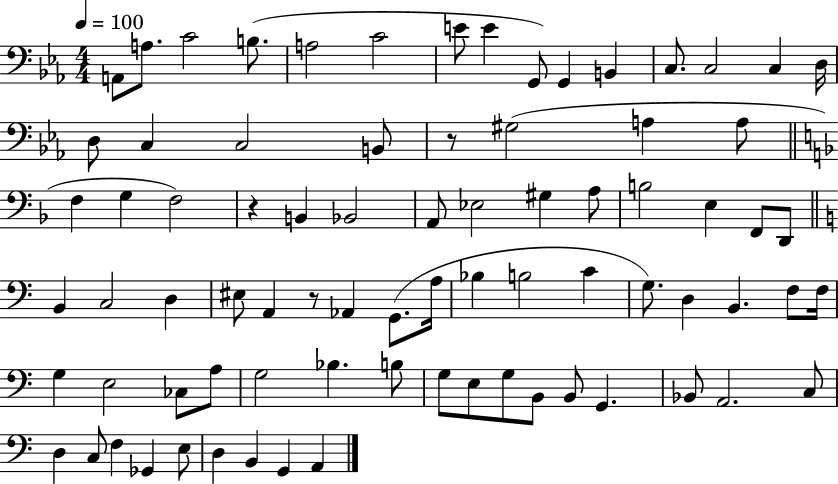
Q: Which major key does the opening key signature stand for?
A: Eb major